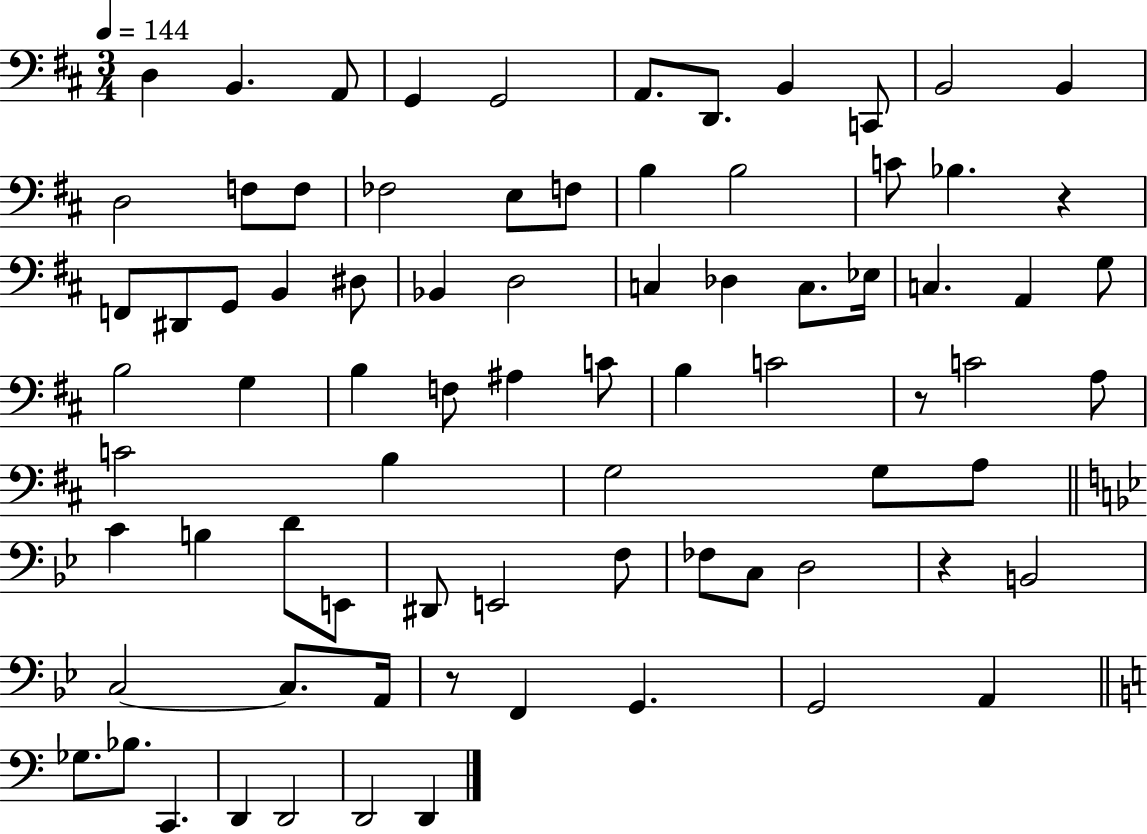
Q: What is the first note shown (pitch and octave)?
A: D3